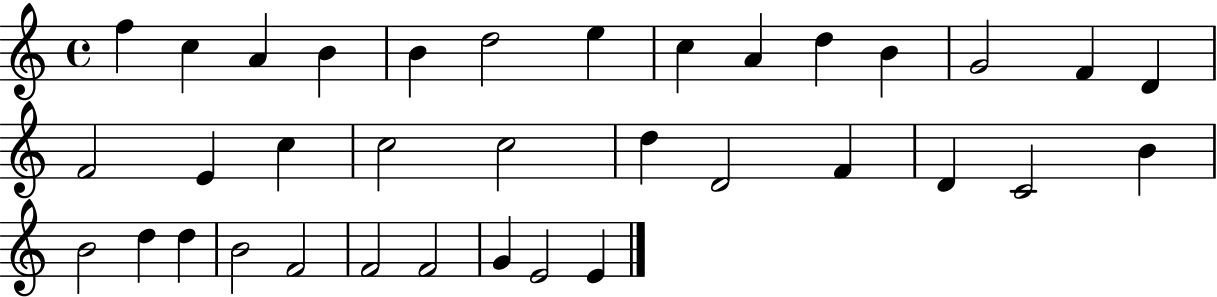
F5/q C5/q A4/q B4/q B4/q D5/h E5/q C5/q A4/q D5/q B4/q G4/h F4/q D4/q F4/h E4/q C5/q C5/h C5/h D5/q D4/h F4/q D4/q C4/h B4/q B4/h D5/q D5/q B4/h F4/h F4/h F4/h G4/q E4/h E4/q